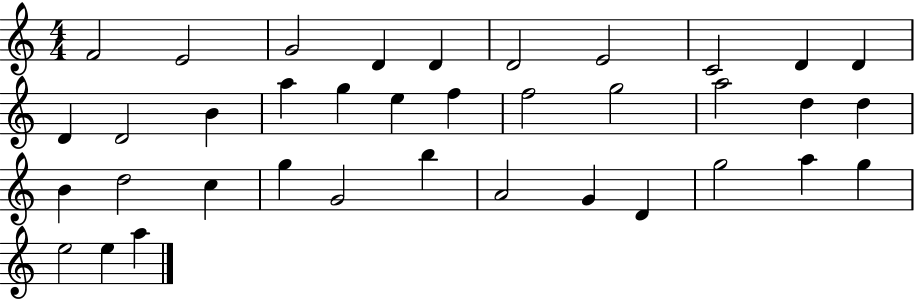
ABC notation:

X:1
T:
M:4/4
L:1/8
K:C
F4 E4 | G4 D2 D2 | D4 E4 | C4 D2 D2 |
D2 D4 B2 | a2 g2 e2 f2 | f4 g4 | a4 d2 d2 |
B2 d4 c2 | g2 G4 b2 | A4 G2 D2 | g4 a2 g2 |
e4 e2 a2 |]